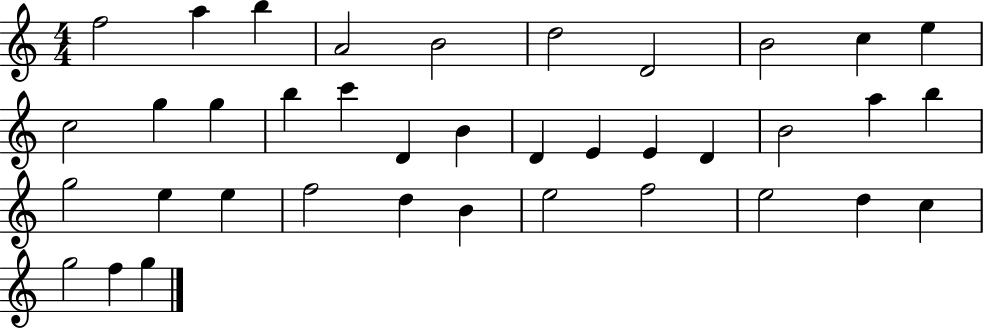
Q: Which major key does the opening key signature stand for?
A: C major